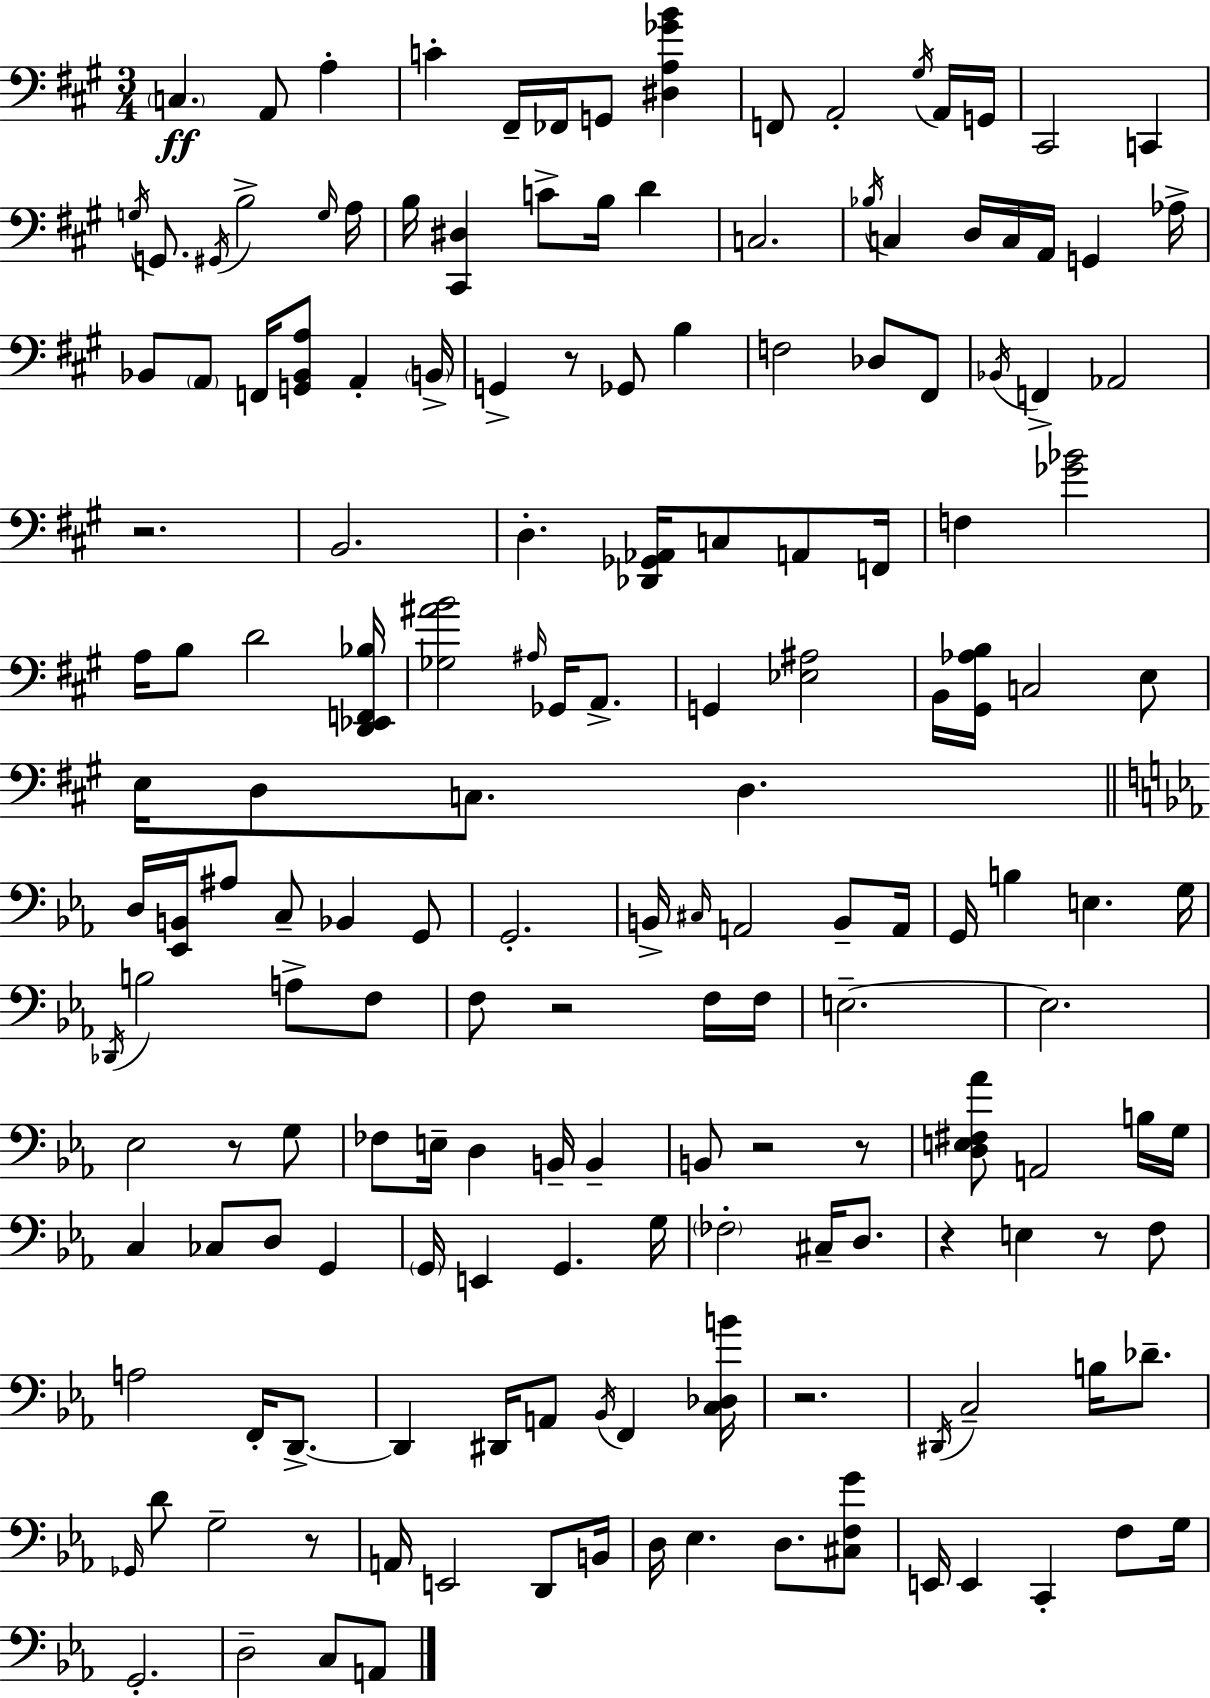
C3/q. A2/e A3/q C4/q F#2/s Fb2/s G2/e [D#3,A3,Gb4,B4]/q F2/e A2/h {G#3/s} A2/s G2/s C#2/h C2/q {G3/s} G2/e. {G#2/s} B3/h {G3/s} A3/s B3/s [C#2,D#3]/q C4/e B3/s D4/q C3/h. {Bb3/s} C3/q D3/s C3/s A2/s G2/q Ab3/s Bb2/e A2/e F2/s [G2,Bb2,A3]/e A2/q B2/s G2/q R/e Gb2/e B3/q F3/h Db3/e F#2/e {Bb2/s} F2/q Ab2/h R/h. B2/h. D3/q. [Db2,Gb2,Ab2]/s C3/e A2/e F2/s F3/q [Gb4,Bb4]/h A3/s B3/e D4/h [D2,Eb2,F2,Bb3]/s [Gb3,A#4,B4]/h {A#3/s} Gb2/s A2/e. G2/q [Eb3,A#3]/h B2/s [G#2,Ab3,B3]/s C3/h E3/e E3/s D3/e C3/e. D3/q. D3/s [Eb2,B2]/s A#3/e C3/e Bb2/q G2/e G2/h. B2/s {C#3/s} A2/h B2/e A2/s G2/s B3/q E3/q. G3/s {Db2/s} B3/h A3/e F3/e F3/e R/h F3/s F3/s E3/h. E3/h. Eb3/h R/e G3/e Fb3/e E3/s D3/q B2/s B2/q B2/e R/h R/e [D3,E3,F#3,Ab4]/e A2/h B3/s G3/s C3/q Cb3/e D3/e G2/q G2/s E2/q G2/q. G3/s Fb3/h C#3/s D3/e. R/q E3/q R/e F3/e A3/h F2/s D2/e. D2/q D#2/s A2/e {Bb2/s} F2/q [C3,Db3,B4]/s R/h. {D#2/s} C3/h B3/s Db4/e. {Gb2/s} D4/e G3/h R/e A2/s E2/h D2/e B2/s D3/s Eb3/q. D3/e. [C#3,F3,G4]/e E2/s E2/q C2/q F3/e G3/s G2/h. D3/h C3/e A2/e